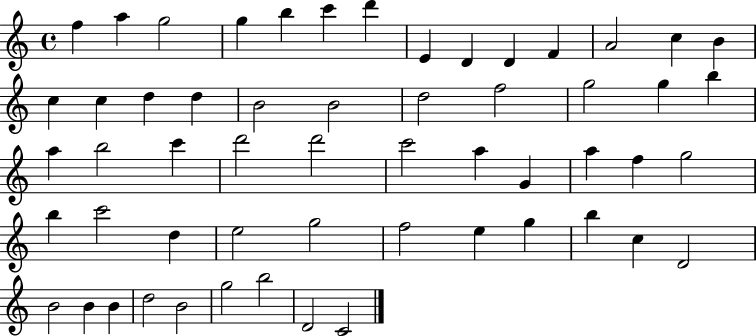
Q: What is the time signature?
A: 4/4